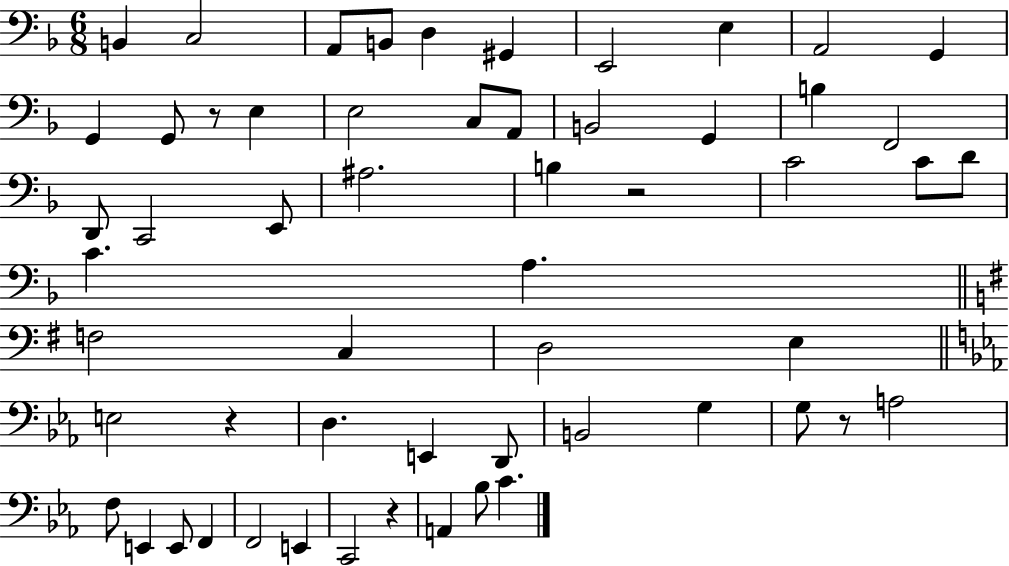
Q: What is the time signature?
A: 6/8